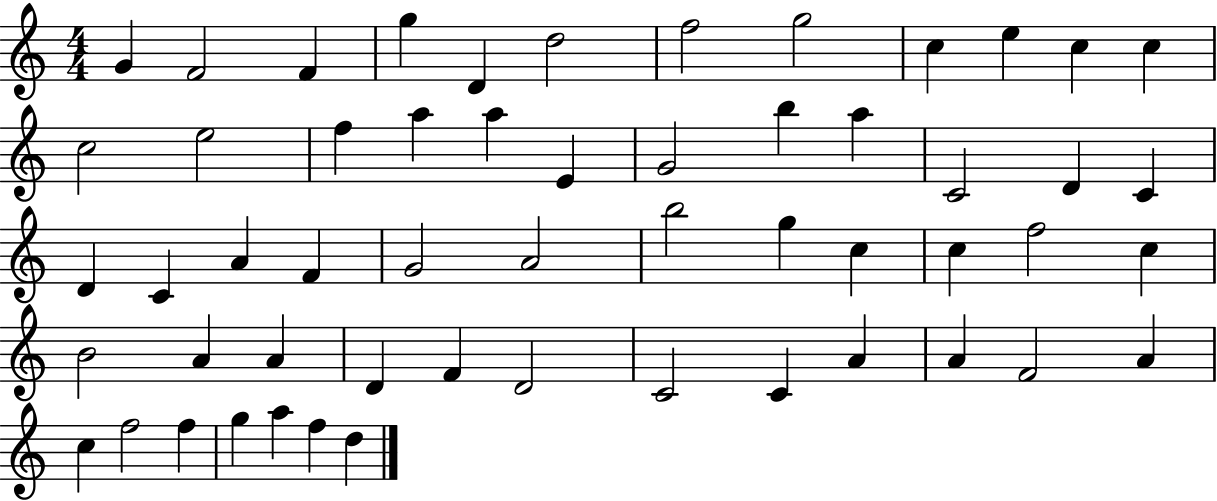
X:1
T:
M:4/4
L:1/8
K:C
G2 F4 F2 | g2 D2 d4 | f4 g4 | c2 e2 c2 c2 |
c4 e4 | f2 a2 a2 E2 | G4 b2 a2 | C4 D2 C2 |
D2 C2 A2 F2 | G4 A4 | b4 g2 c2 | c2 f4 c2 |
B4 A2 A2 | D2 F2 D4 | C4 C2 A2 | A2 F4 A2 |
c2 f4 f2 | g2 a2 f2 d2 |]